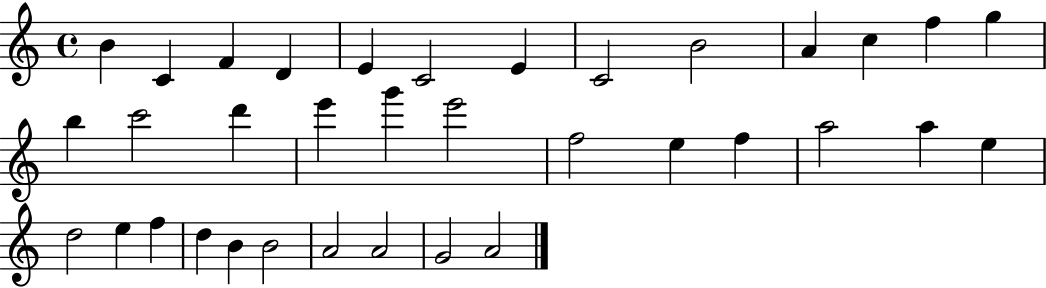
X:1
T:
M:C
L:1/8
K:C
B2 C2 F2 D2 | E2 C4 E2 | C4 B4 | A2 c2 f2 g2 |
b2 c'4 d'2 | e'2 g'2 e'4 | f4 e2 f2 | a4 a2 e2 |
d4 e2 f2 | d2 B2 B4 | A4 A4 | G4 A4 |]